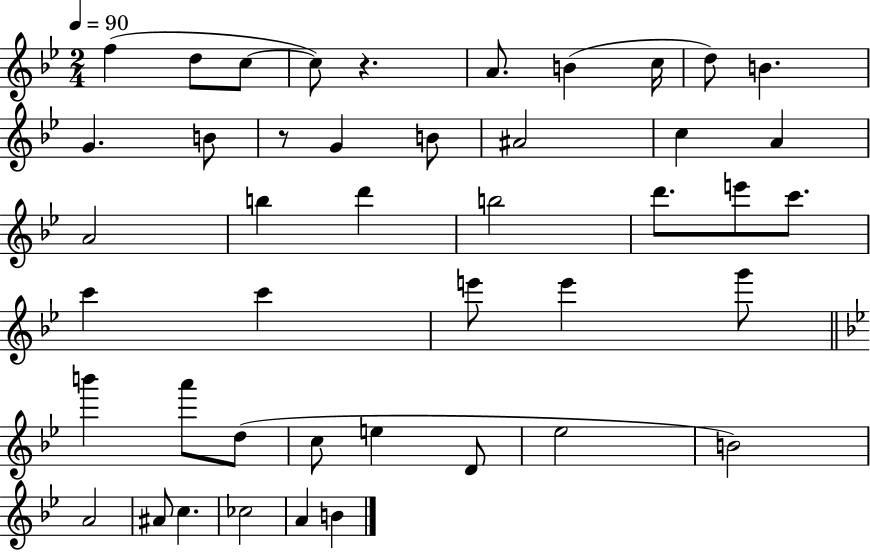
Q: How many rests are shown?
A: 2